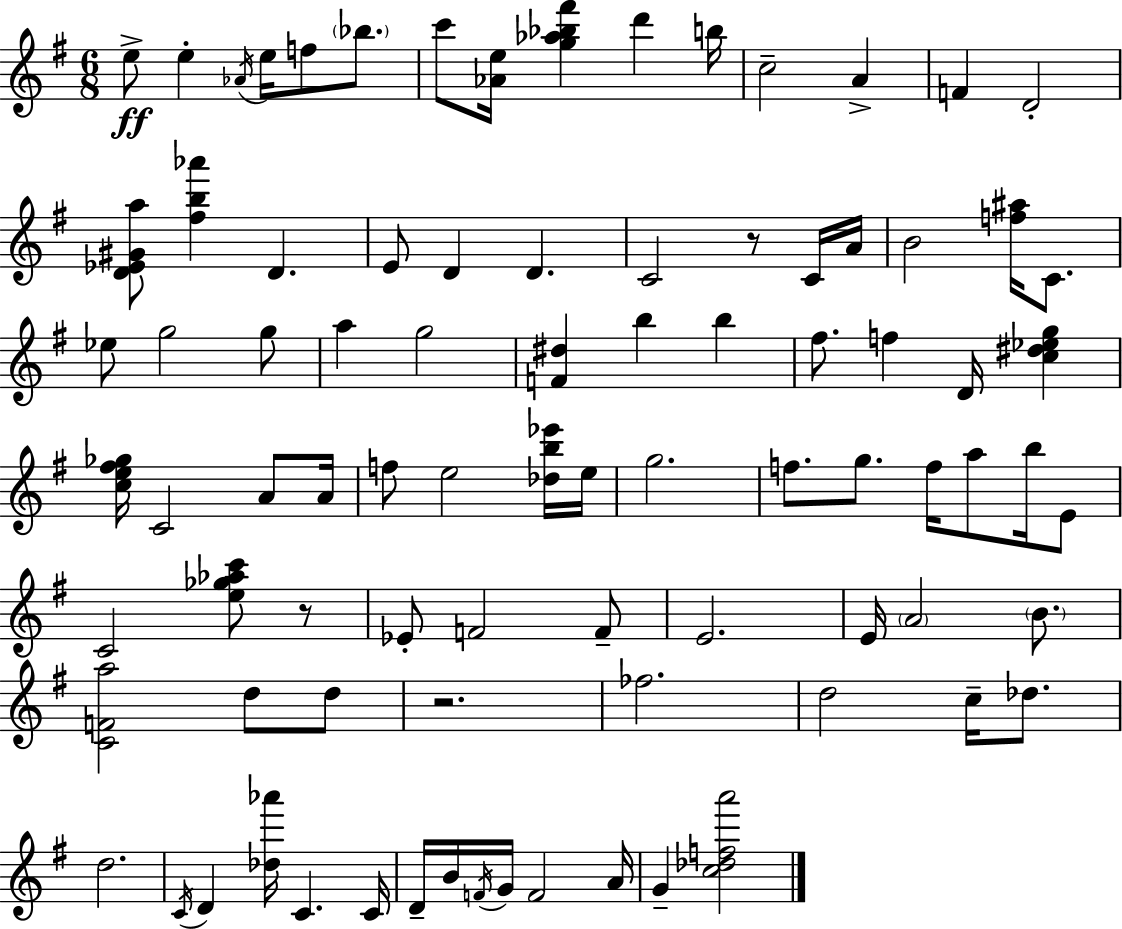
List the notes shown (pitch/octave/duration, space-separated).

E5/e E5/q {Ab4/s} E5/s F5/e Bb5/e. C6/e [Ab4,E5]/s [G5,Ab5,Bb5,F#6]/q D6/q B5/s C5/h A4/q F4/q D4/h [D4,Eb4,G#4,A5]/e [F#5,B5,Ab6]/q D4/q. E4/e D4/q D4/q. C4/h R/e C4/s A4/s B4/h [F5,A#5]/s C4/e. Eb5/e G5/h G5/e A5/q G5/h [F4,D#5]/q B5/q B5/q F#5/e. F5/q D4/s [C5,D#5,Eb5,G5]/q [C5,E5,F#5,Gb5]/s C4/h A4/e A4/s F5/e E5/h [Db5,B5,Eb6]/s E5/s G5/h. F5/e. G5/e. F5/s A5/e B5/s E4/e C4/h [E5,Gb5,Ab5,C6]/e R/e Eb4/e F4/h F4/e E4/h. E4/s A4/h B4/e. [C4,F4,A5]/h D5/e D5/e R/h. Fb5/h. D5/h C5/s Db5/e. D5/h. {C4/s} D4/q [Db5,Ab6]/s C4/q. C4/s D4/s B4/s {F4/s} G4/s F4/h A4/s G4/q [C5,Db5,F5,A6]/h